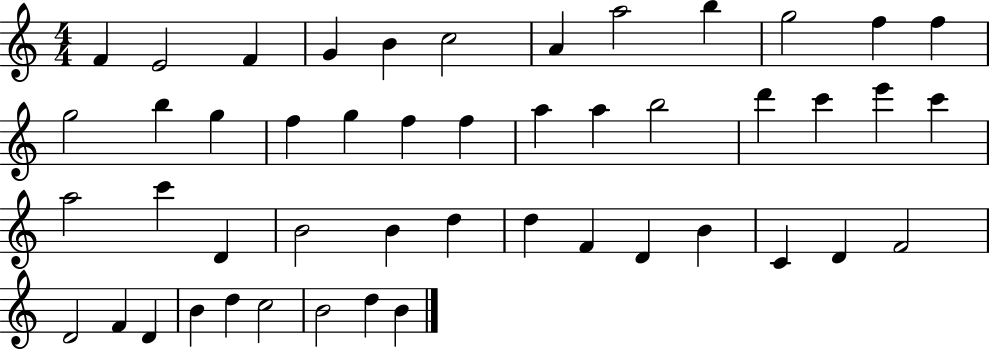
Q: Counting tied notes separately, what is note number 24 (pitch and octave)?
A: C6